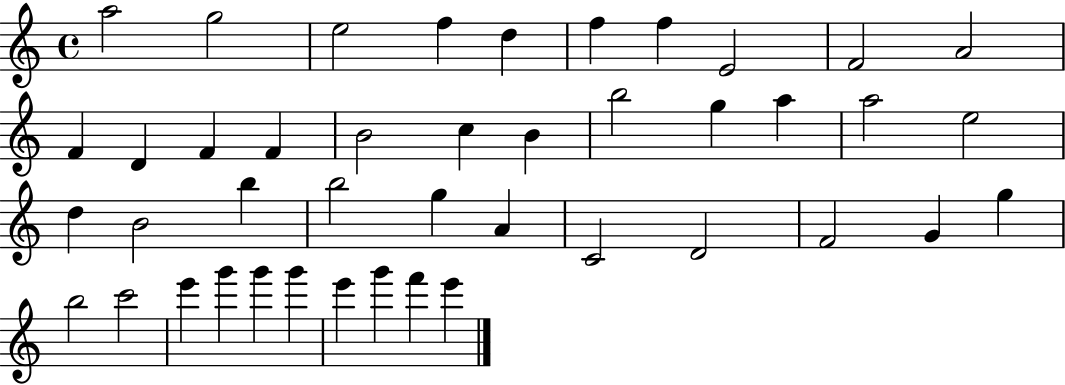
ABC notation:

X:1
T:
M:C
L:1/8
K:C
a4 g4 | e4 f2 d2 | f2 f2 E4 | F4 A4 |
F2 D2 F2 F2 | B4 c2 B2 | b4 g2 a2 | a4 e4 |
d2 B4 b2 | b4 g2 A2 | C4 D4 | F4 G2 g2 |
b4 c'4 | e'2 g'2 g'2 g'2 | e'2 g'2 f'2 e'2 |]